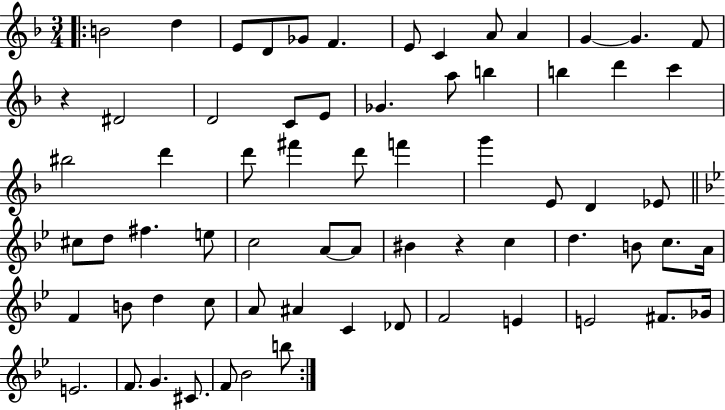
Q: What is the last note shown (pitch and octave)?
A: B5